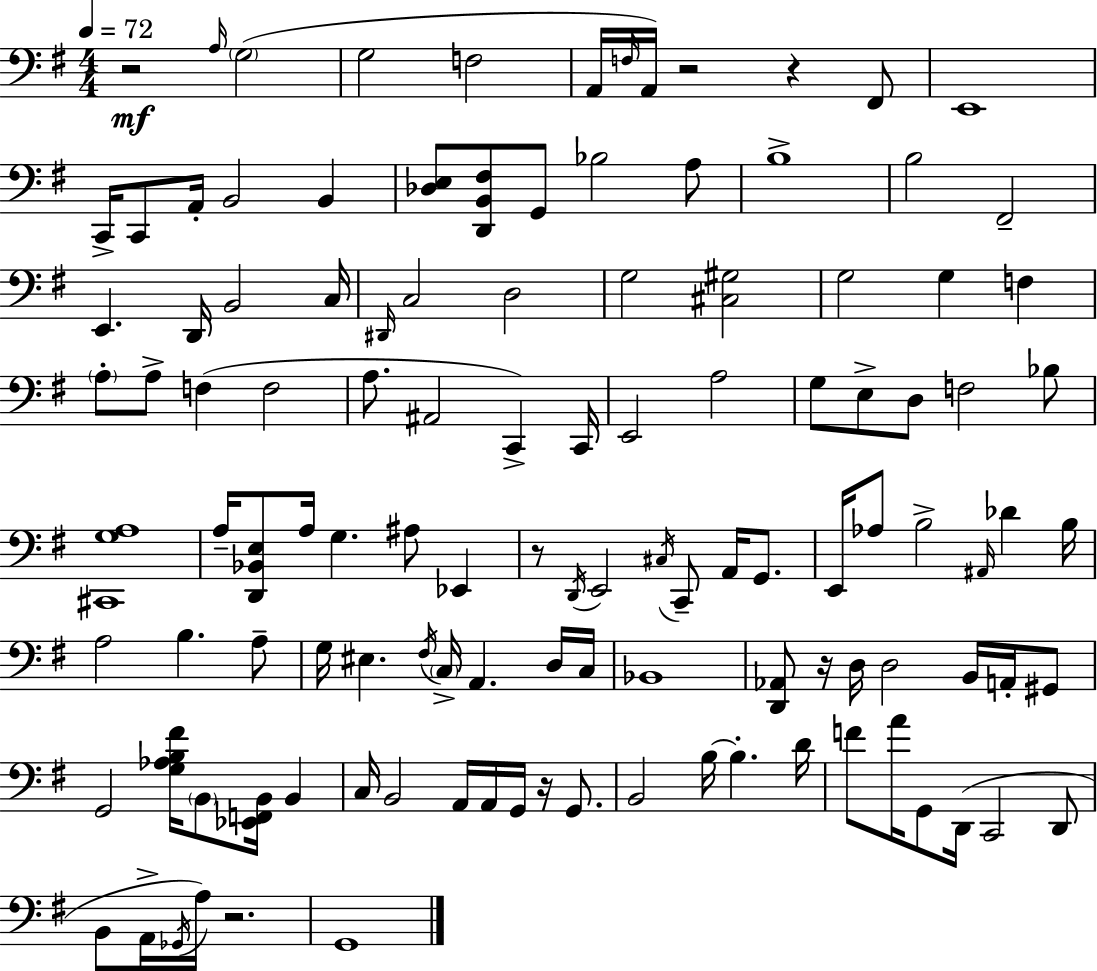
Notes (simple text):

R/h {A3/s} G3/h G3/h F3/h A2/s {F3/s} A2/s R/h R/q F#2/e E2/w C2/s C2/e A2/s B2/h B2/q [Db3,E3]/e [D2,B2,F#3]/e G2/e Bb3/h A3/e B3/w B3/h F#2/h E2/q. D2/s B2/h C3/s {D#2/s} C3/h D3/h G3/h [C#3,G#3]/h G3/h G3/q F3/q A3/e A3/e F3/q F3/h A3/e. A#2/h C2/q C2/s E2/h A3/h G3/e E3/e D3/e F3/h Bb3/e [C#2,G3,A3]/w A3/s [D2,Bb2,E3]/e A3/s G3/q. A#3/e Eb2/q R/e {D2/s} E2/h {C#3/s} C2/e A2/s G2/e. E2/s Ab3/e B3/h {A#2/s} Db4/q B3/s A3/h B3/q. A3/e G3/s E#3/q. {F#3/s} C3/s A2/q. D3/s C3/s Bb2/w [D2,Ab2]/e R/s D3/s D3/h B2/s A2/s G#2/e G2/h [G3,Ab3,B3,F#4]/s B2/e [Eb2,F2,B2]/s B2/q C3/s B2/h A2/s A2/s G2/s R/s G2/e. B2/h B3/s B3/q. D4/s F4/e A4/s G2/e D2/s C2/h D2/e B2/e A2/s {Gb2/s} A3/s R/h. G2/w